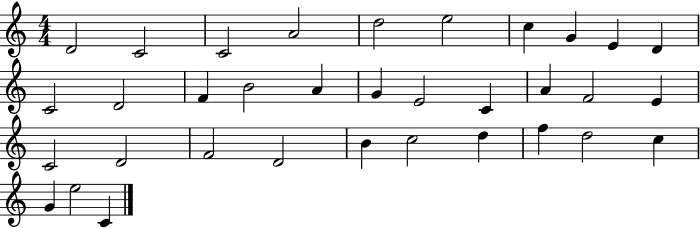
D4/h C4/h C4/h A4/h D5/h E5/h C5/q G4/q E4/q D4/q C4/h D4/h F4/q B4/h A4/q G4/q E4/h C4/q A4/q F4/h E4/q C4/h D4/h F4/h D4/h B4/q C5/h D5/q F5/q D5/h C5/q G4/q E5/h C4/q